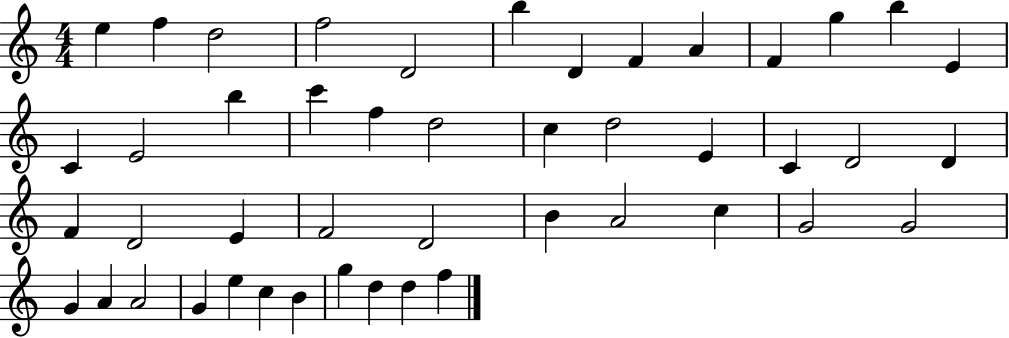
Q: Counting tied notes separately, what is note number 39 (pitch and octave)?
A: G4